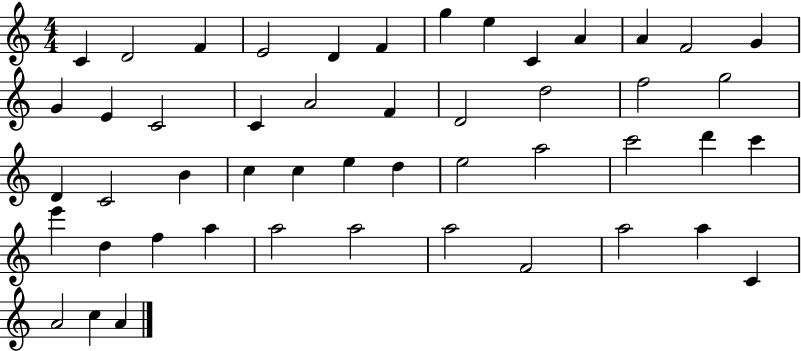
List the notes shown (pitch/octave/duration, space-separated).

C4/q D4/h F4/q E4/h D4/q F4/q G5/q E5/q C4/q A4/q A4/q F4/h G4/q G4/q E4/q C4/h C4/q A4/h F4/q D4/h D5/h F5/h G5/h D4/q C4/h B4/q C5/q C5/q E5/q D5/q E5/h A5/h C6/h D6/q C6/q E6/q D5/q F5/q A5/q A5/h A5/h A5/h F4/h A5/h A5/q C4/q A4/h C5/q A4/q